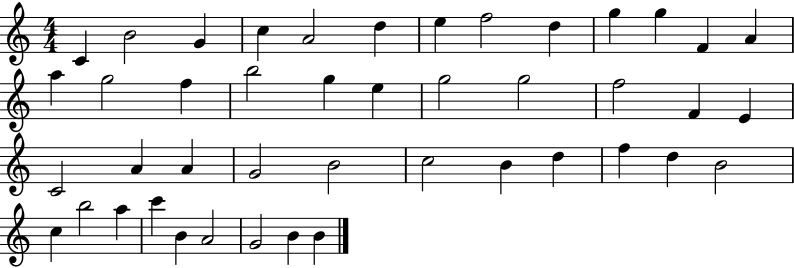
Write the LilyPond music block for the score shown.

{
  \clef treble
  \numericTimeSignature
  \time 4/4
  \key c \major
  c'4 b'2 g'4 | c''4 a'2 d''4 | e''4 f''2 d''4 | g''4 g''4 f'4 a'4 | \break a''4 g''2 f''4 | b''2 g''4 e''4 | g''2 g''2 | f''2 f'4 e'4 | \break c'2 a'4 a'4 | g'2 b'2 | c''2 b'4 d''4 | f''4 d''4 b'2 | \break c''4 b''2 a''4 | c'''4 b'4 a'2 | g'2 b'4 b'4 | \bar "|."
}